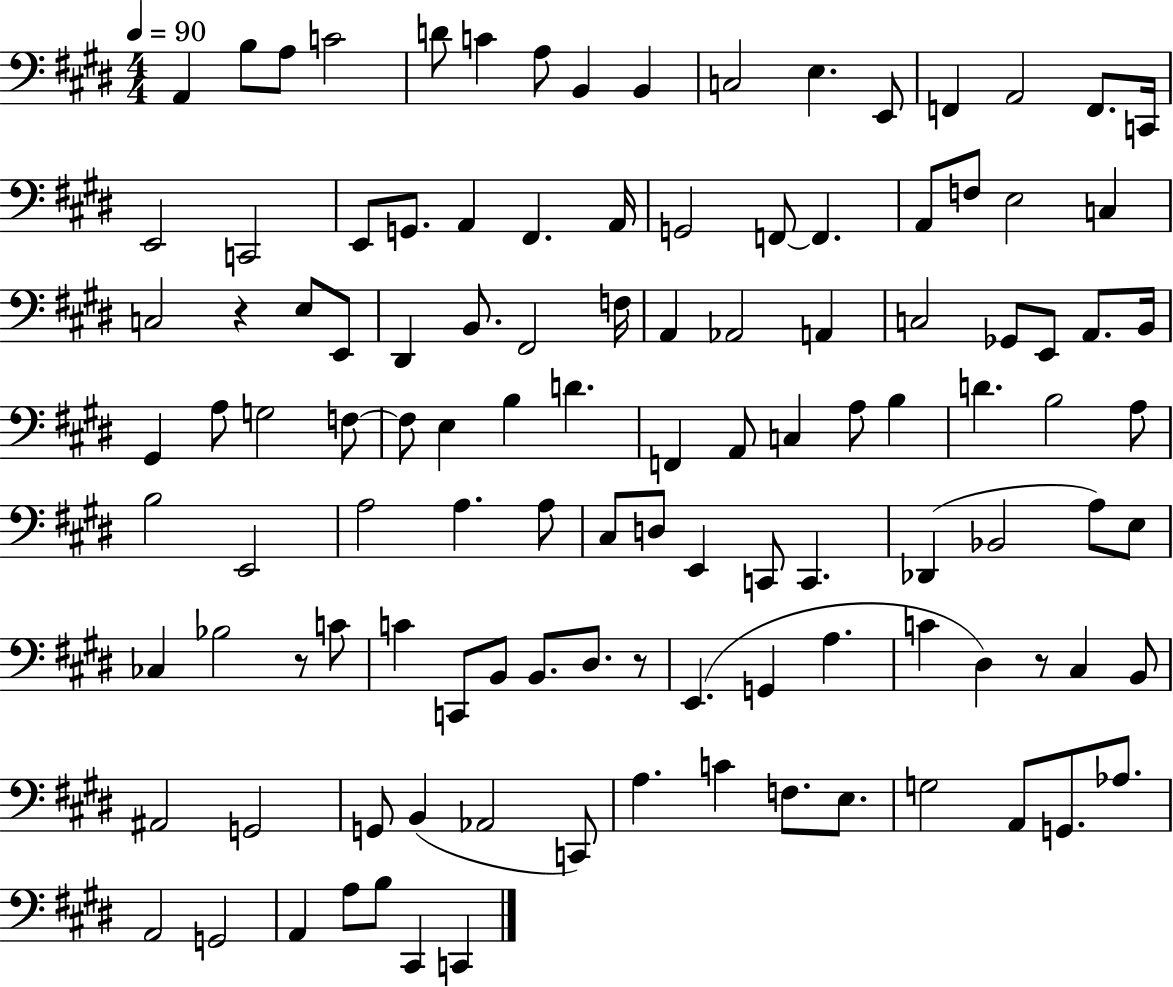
{
  \clef bass
  \numericTimeSignature
  \time 4/4
  \key e \major
  \tempo 4 = 90
  a,4 b8 a8 c'2 | d'8 c'4 a8 b,4 b,4 | c2 e4. e,8 | f,4 a,2 f,8. c,16 | \break e,2 c,2 | e,8 g,8. a,4 fis,4. a,16 | g,2 f,8~ f,4. | a,8 f8 e2 c4 | \break c2 r4 e8 e,8 | dis,4 b,8. fis,2 f16 | a,4 aes,2 a,4 | c2 ges,8 e,8 a,8. b,16 | \break gis,4 a8 g2 f8~ | f8 e4 b4 d'4. | f,4 a,8 c4 a8 b4 | d'4. b2 a8 | \break b2 e,2 | a2 a4. a8 | cis8 d8 e,4 c,8 c,4. | des,4( bes,2 a8) e8 | \break ces4 bes2 r8 c'8 | c'4 c,8 b,8 b,8. dis8. r8 | e,4.( g,4 a4. | c'4 dis4) r8 cis4 b,8 | \break ais,2 g,2 | g,8 b,4( aes,2 c,8) | a4. c'4 f8. e8. | g2 a,8 g,8. aes8. | \break a,2 g,2 | a,4 a8 b8 cis,4 c,4 | \bar "|."
}